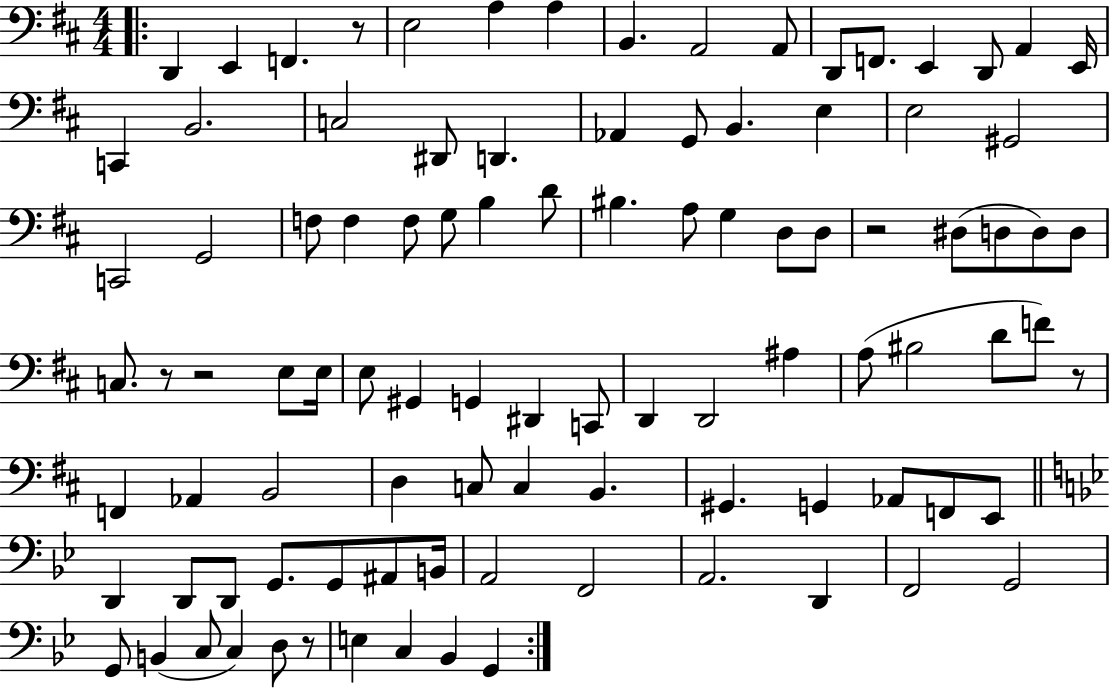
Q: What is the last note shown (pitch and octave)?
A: G2